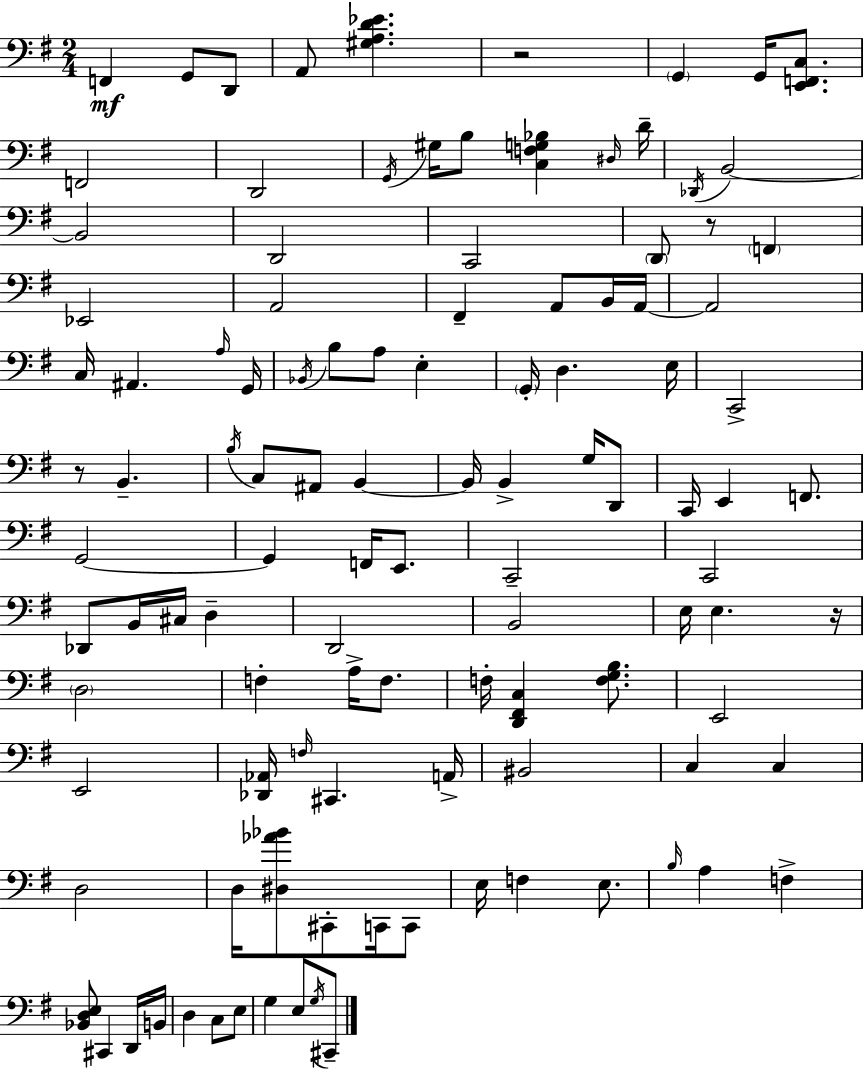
X:1
T:
M:2/4
L:1/8
K:G clef=bass
!mf!=F,,2 G,, D,, | A,, [^G,A,D_E]3 | z4 | G,,2 G,,/2 [E,,=F,,C,]3/2 |
=F,,4 | D,,4 | {/G,,/2} ^G,/2 B, [C,=F,=G,_B,]2 {^D,/2} !tenuto!=D/2 | {/_D,,/2} B,,4- |
B,,4 | D,,4 | C,,4 | D,, z =F,,2 |
_E,,4 | A,,4 | !tenuto!F,,2 A,, B,,/2 A,,/2- | A,,4 |
C,/2 ^A,,3 {=A,/2} G,,/2 | {/_B,,/2} =B, A, .E,2 | .G,,/2 D,3 E,/2 | !accent!C,,4 |
z !tenuto!B,,3 | {/B,/2} C, ^A,, B,,2- | B,,/2 !accent!B,,2 G,/2 D,, | C,,/2 E,,2 =F,,3/2 |
G,,4- | G,,2 =F,,/2 E,,3/2 | !tenuto!C,,4 | C,,4 |
_D,, B,,/2 ^C,/2 !tenuto!=D,2 | D,,4 | B,,4 | E,/2 E,3 z/2 |
D,4 | .=F,2 !accent!A,/2 =F,3/2 | .=F,/2 [D,,^F,,C,]2 [=F,G,B,]3/2 | E,,4 |
E,,4 | [_D,,_A,,]/2 {=F,/2} ^C,,3 !accent!=A,,/2 | ^B,,4 | C,2 C,2 |
D,4 | D,/2 [^D,_A_B] .^C,, =C,,/2 =C,, | E,/2 =F,2 E,3/2 | {B,/2} A,2 !accent!=F,2 |
[_B,,D,E,] ^C,,2 D,,/2 =B,,/2 | D,2 C, E, | G,2 E, {/G,/2} !tenuto!^C,, |]